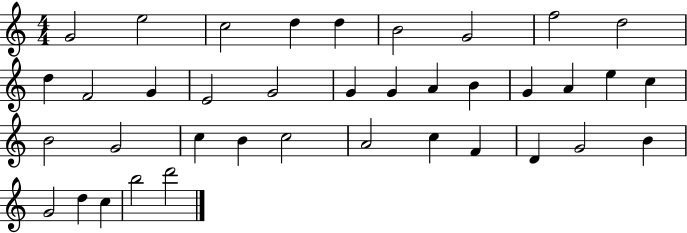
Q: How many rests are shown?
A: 0